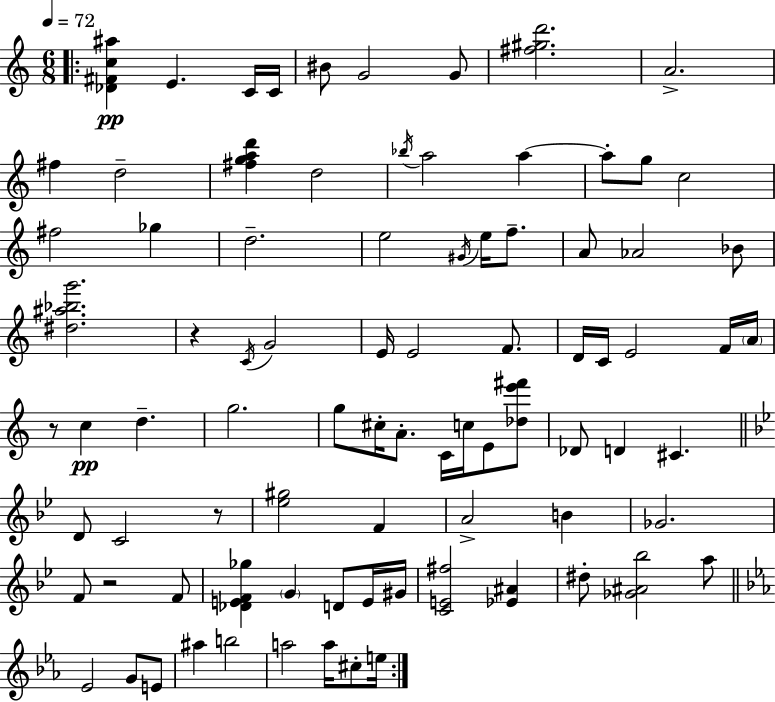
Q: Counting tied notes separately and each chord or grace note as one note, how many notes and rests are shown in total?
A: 85